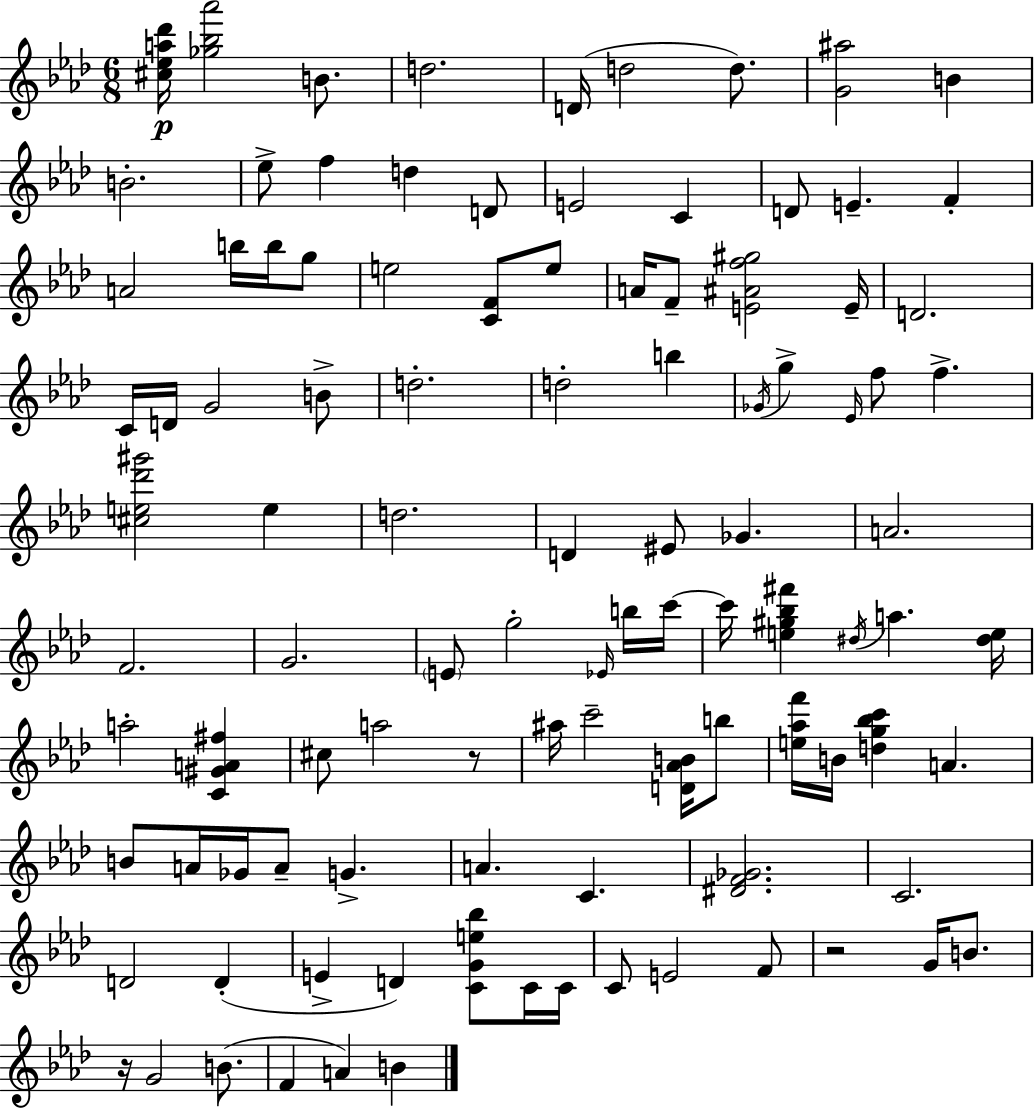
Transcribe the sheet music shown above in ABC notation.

X:1
T:
M:6/8
L:1/8
K:Fm
!p![^ce=ad']/2 [_gb_a']4 =B3/2 | =d6 | (=D/2 =d4 =d3/2) | [G^a]4 =B2 |
.=B6 | !accent!e f2 =d2 =D | =E4 C2 | =D !tenuto!=E3 .F2 |
=A4 =b/2 =b/2 g | =e4 [CF] =e | =A/2 !tenuto!F [=E^Af^g]4 !tenuto!=E/2 | =D6 |
C/2 =D/2 G4 !accent!=B | .=d6 | .=d4 =b2 | {/_G/2} !accent!=g2 {E/2} f !accent!f3 |
[^c=ed'^g']4 =e2 | =d6 | =D2 ^E _G3 | =A6 |
F6 | G6 | =E .g4 {_E/2} =b/2 c'/2- | c'/2 [=e^gb^f']2 {/^d/2} =a3 [^d=e]/2 |
.=a4 [C^G=A^f]2 | ^c =a4 z | ^a/2 !tenuto!c'4 [=D_A=B]/2 =b | [=eaf']/2 =B/2 [=dg_bc']2 =A3 |
=B =A/2 _G/2 !tenuto!=A !accent!=G3 | =A3 C3 | [^DF_G]6 | C6 |
=D4 (.=D2 | !accent!=E2 =D2) [CG=eb] C/2 C/2 | C =E4 F | z4 G/2 =B3/2 |
z/2 G4 (=B3/2 | F2 =A2) =B2 |]